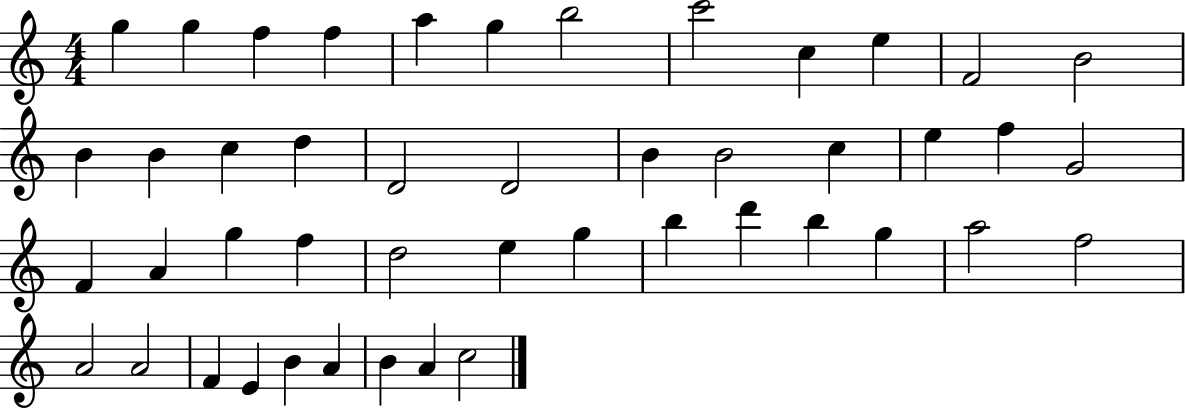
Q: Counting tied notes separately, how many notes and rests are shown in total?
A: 46